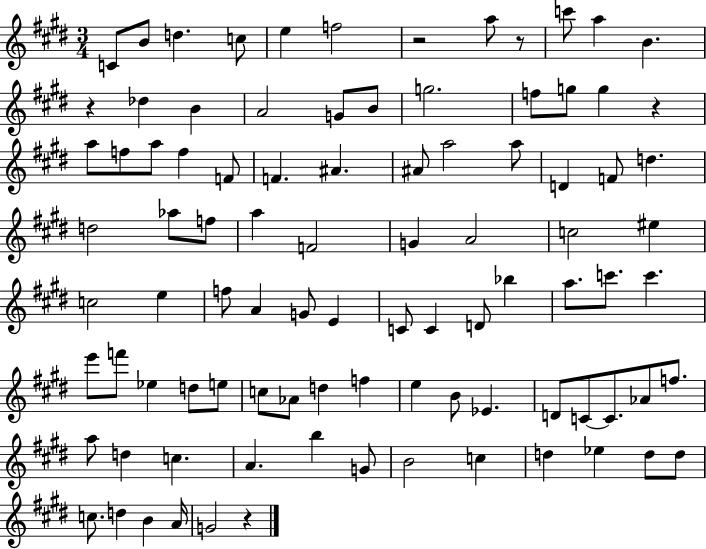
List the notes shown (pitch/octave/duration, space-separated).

C4/e B4/e D5/q. C5/e E5/q F5/h R/h A5/e R/e C6/e A5/q B4/q. R/q Db5/q B4/q A4/h G4/e B4/e G5/h. F5/e G5/e G5/q R/q A5/e F5/e A5/e F5/q F4/e F4/q. A#4/q. A#4/e A5/h A5/e D4/q F4/e D5/q. D5/h Ab5/e F5/e A5/q F4/h G4/q A4/h C5/h E#5/q C5/h E5/q F5/e A4/q G4/e E4/q C4/e C4/q D4/e Bb5/q A5/e. C6/e. C6/q. E6/e F6/e Eb5/q D5/e E5/e C5/e Ab4/e D5/q F5/q E5/q B4/e Eb4/q. D4/e C4/e C4/e. Ab4/e F5/e. A5/e D5/q C5/q. A4/q. B5/q G4/e B4/h C5/q D5/q Eb5/q D5/e D5/e C5/e. D5/q B4/q A4/s G4/h R/q